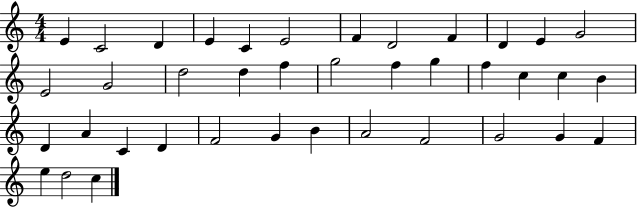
X:1
T:
M:4/4
L:1/8
K:C
E2 C4 D2 | E2 C2 E4 | F2 D4 F2 | D2 E2 G4 |
E4 G4 | d4 d2 f2 | g4 f2 g2 | f2 c2 c2 B2 |
D2 A2 C2 D2 | F4 G2 B2 | A4 F4 | G4 G2 F2 |
e2 d4 c2 |]